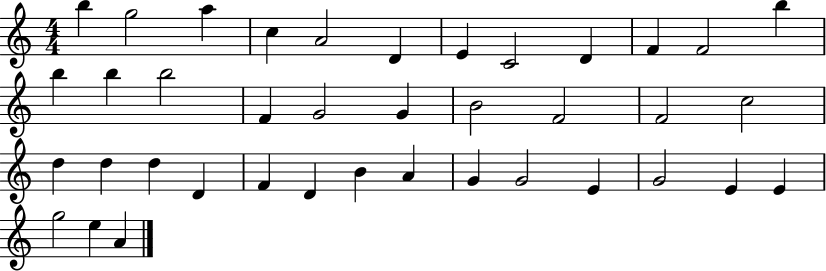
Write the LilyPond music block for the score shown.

{
  \clef treble
  \numericTimeSignature
  \time 4/4
  \key c \major
  b''4 g''2 a''4 | c''4 a'2 d'4 | e'4 c'2 d'4 | f'4 f'2 b''4 | \break b''4 b''4 b''2 | f'4 g'2 g'4 | b'2 f'2 | f'2 c''2 | \break d''4 d''4 d''4 d'4 | f'4 d'4 b'4 a'4 | g'4 g'2 e'4 | g'2 e'4 e'4 | \break g''2 e''4 a'4 | \bar "|."
}